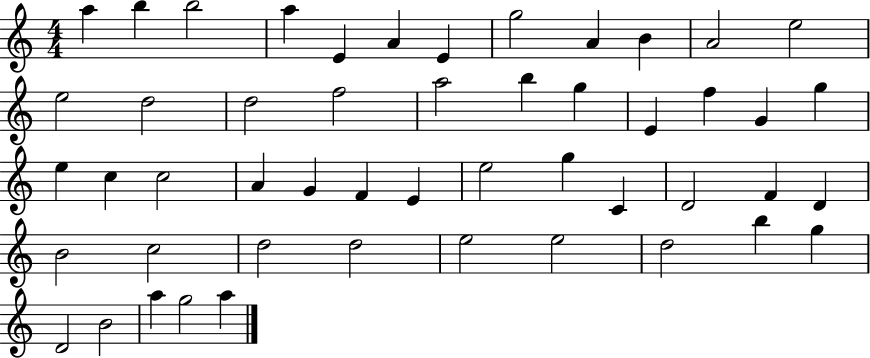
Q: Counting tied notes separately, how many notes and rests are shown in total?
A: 50